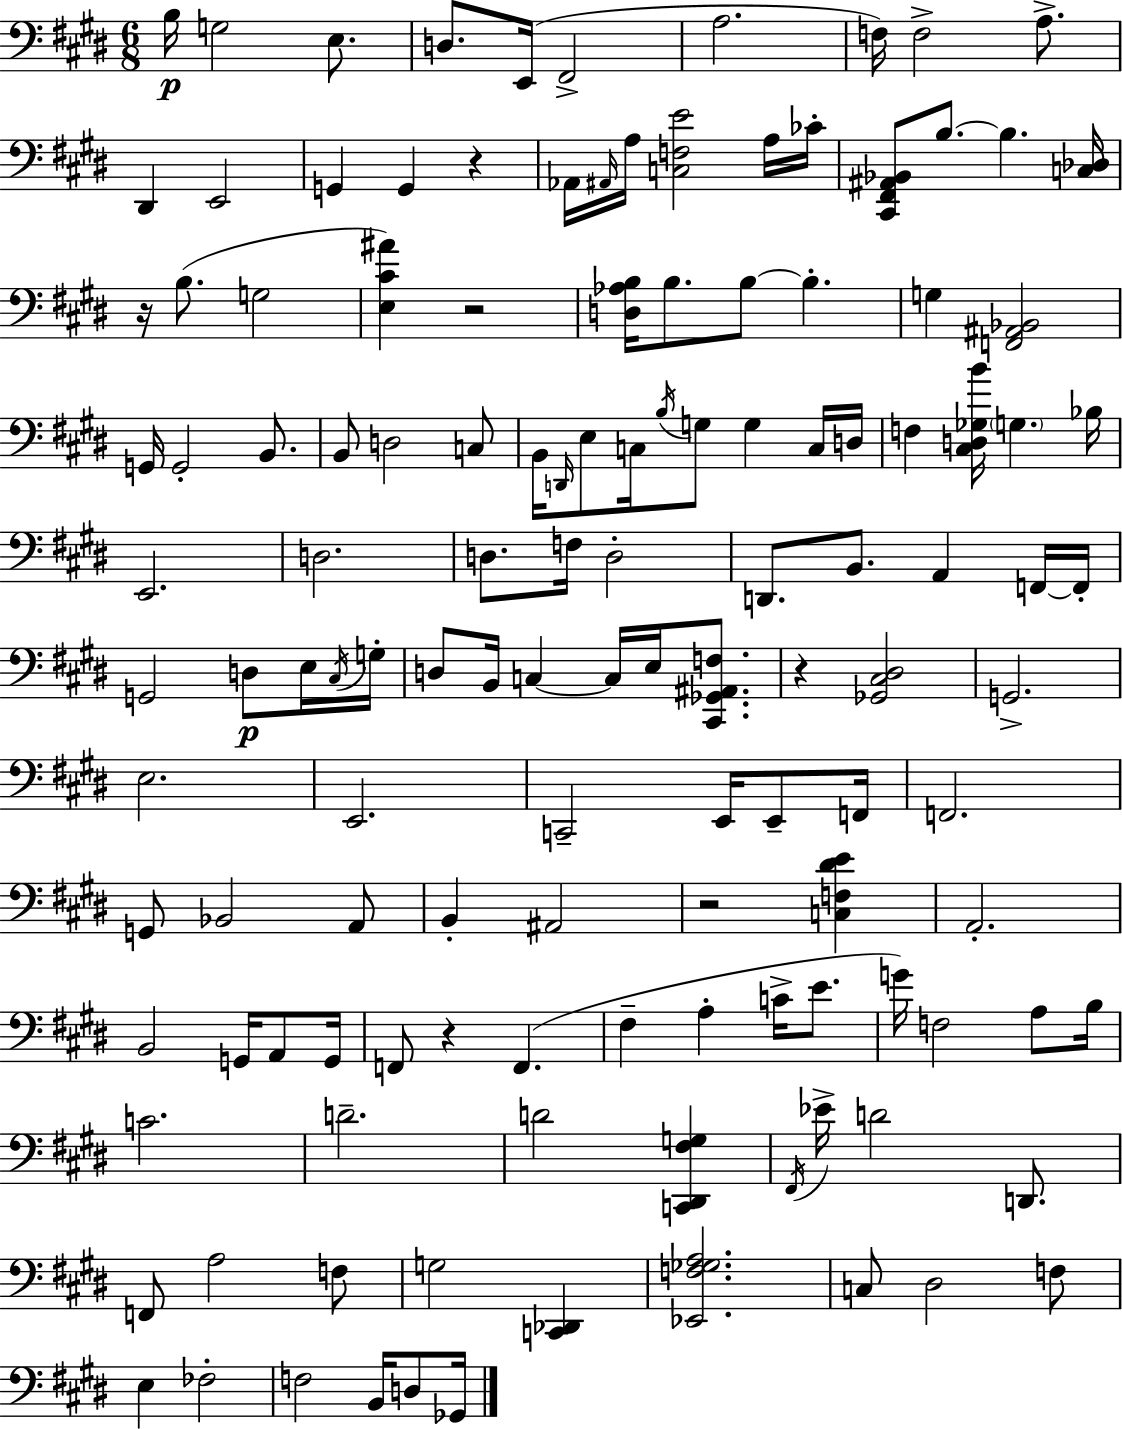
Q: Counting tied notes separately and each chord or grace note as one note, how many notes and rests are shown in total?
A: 132